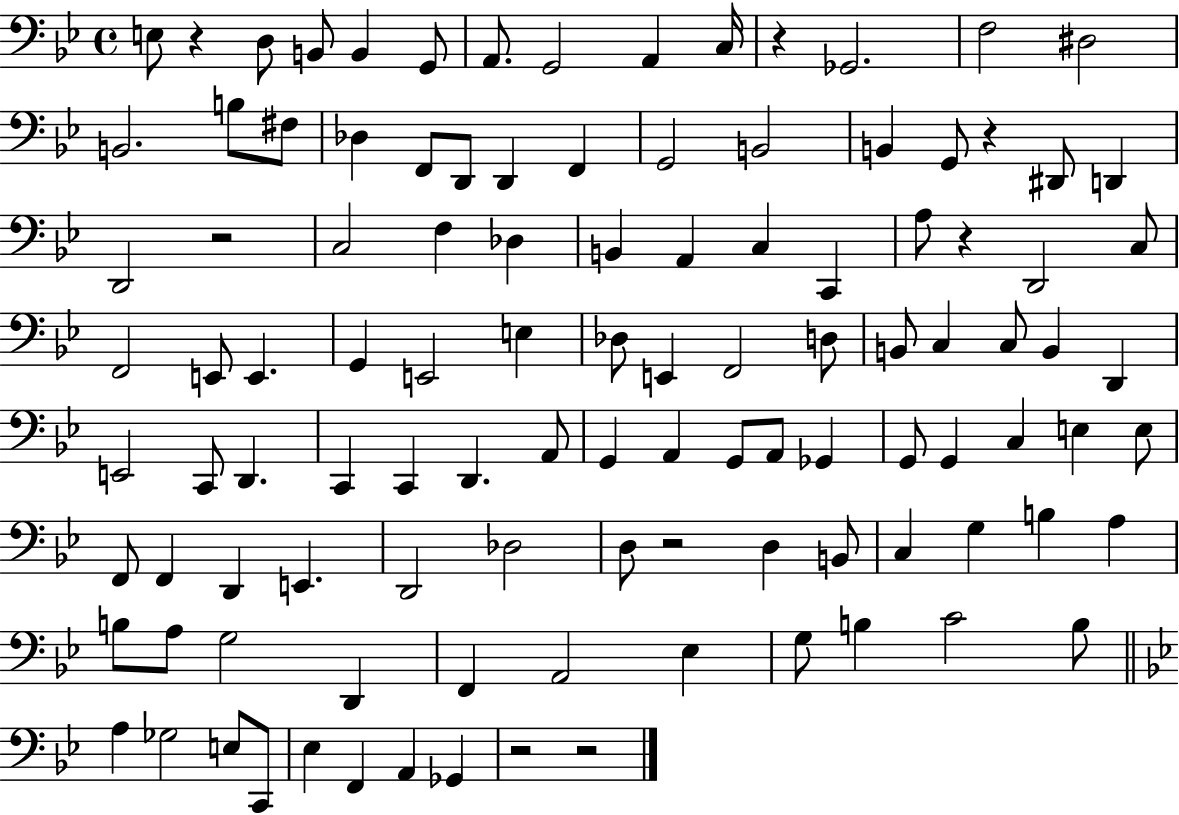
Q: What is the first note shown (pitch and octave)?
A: E3